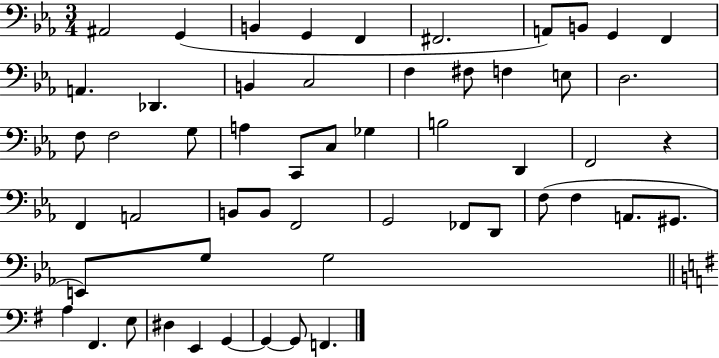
A#2/h G2/q B2/q G2/q F2/q F#2/h. A2/e B2/e G2/q F2/q A2/q. Db2/q. B2/q C3/h F3/q F#3/e F3/q E3/e D3/h. F3/e F3/h G3/e A3/q C2/e C3/e Gb3/q B3/h D2/q F2/h R/q F2/q A2/h B2/e B2/e F2/h G2/h Fb2/e D2/e F3/e F3/q A2/e. G#2/e. E2/e G3/e G3/h A3/q F#2/q. E3/e D#3/q E2/q G2/q G2/q G2/e F2/q.